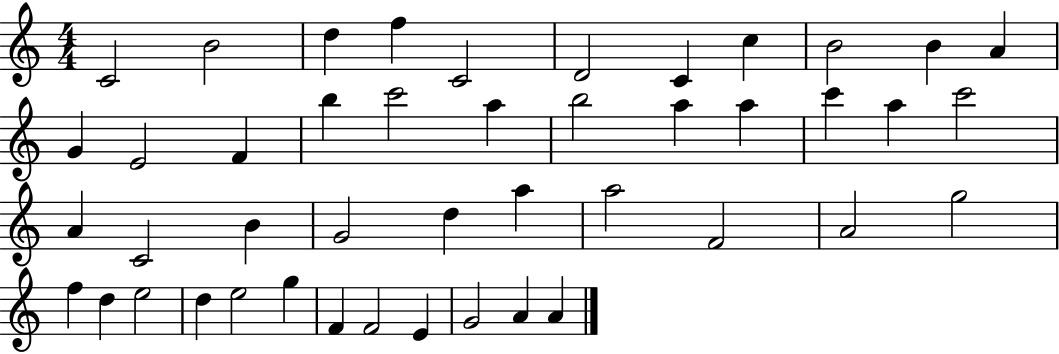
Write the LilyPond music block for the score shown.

{
  \clef treble
  \numericTimeSignature
  \time 4/4
  \key c \major
  c'2 b'2 | d''4 f''4 c'2 | d'2 c'4 c''4 | b'2 b'4 a'4 | \break g'4 e'2 f'4 | b''4 c'''2 a''4 | b''2 a''4 a''4 | c'''4 a''4 c'''2 | \break a'4 c'2 b'4 | g'2 d''4 a''4 | a''2 f'2 | a'2 g''2 | \break f''4 d''4 e''2 | d''4 e''2 g''4 | f'4 f'2 e'4 | g'2 a'4 a'4 | \break \bar "|."
}